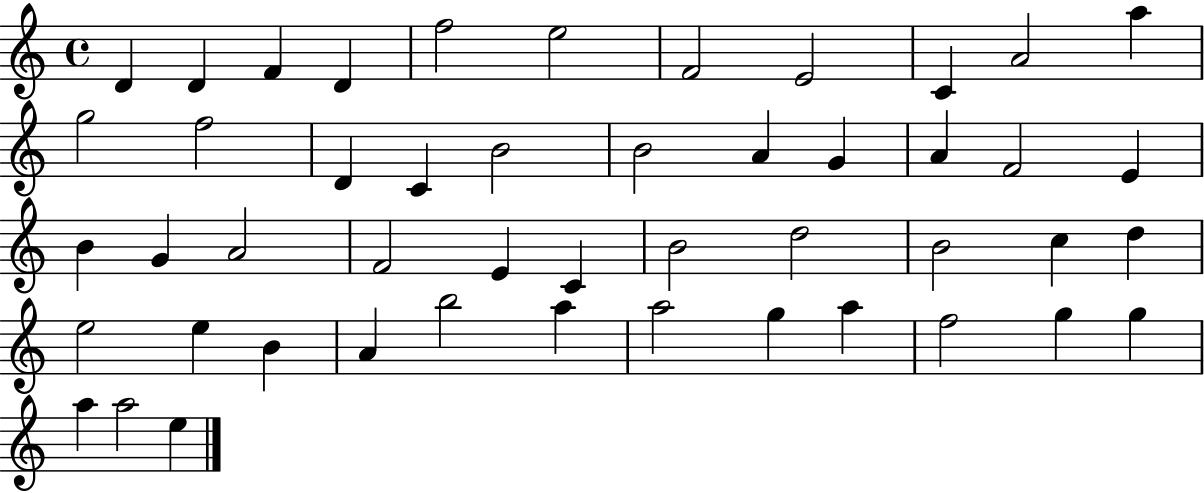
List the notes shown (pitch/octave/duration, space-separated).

D4/q D4/q F4/q D4/q F5/h E5/h F4/h E4/h C4/q A4/h A5/q G5/h F5/h D4/q C4/q B4/h B4/h A4/q G4/q A4/q F4/h E4/q B4/q G4/q A4/h F4/h E4/q C4/q B4/h D5/h B4/h C5/q D5/q E5/h E5/q B4/q A4/q B5/h A5/q A5/h G5/q A5/q F5/h G5/q G5/q A5/q A5/h E5/q